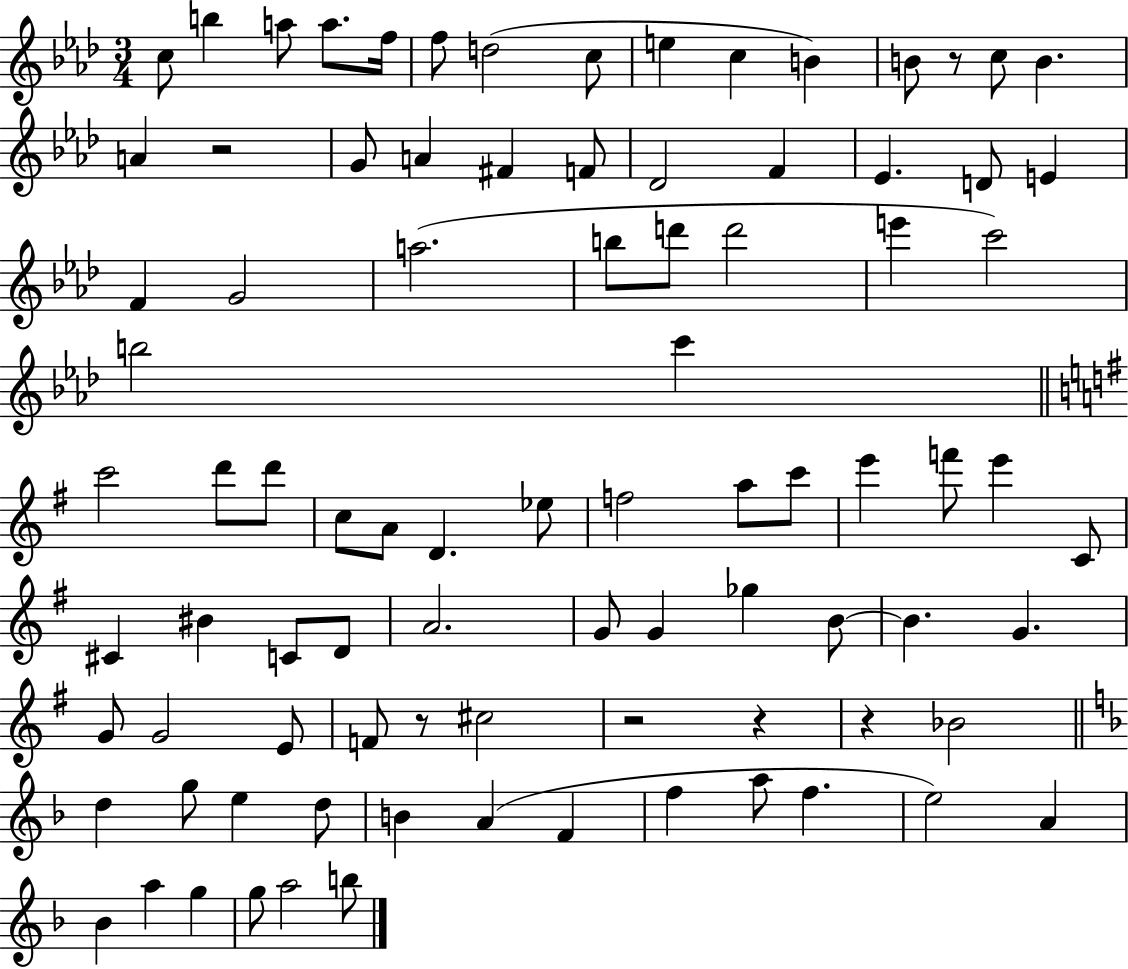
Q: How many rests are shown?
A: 6